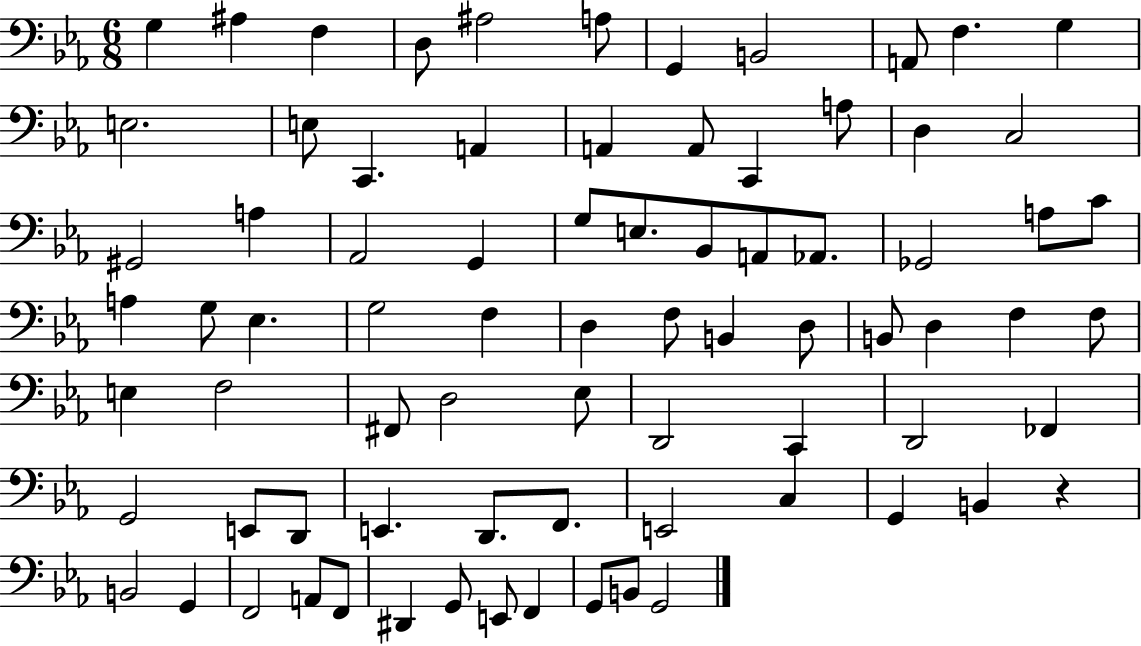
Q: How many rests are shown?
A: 1